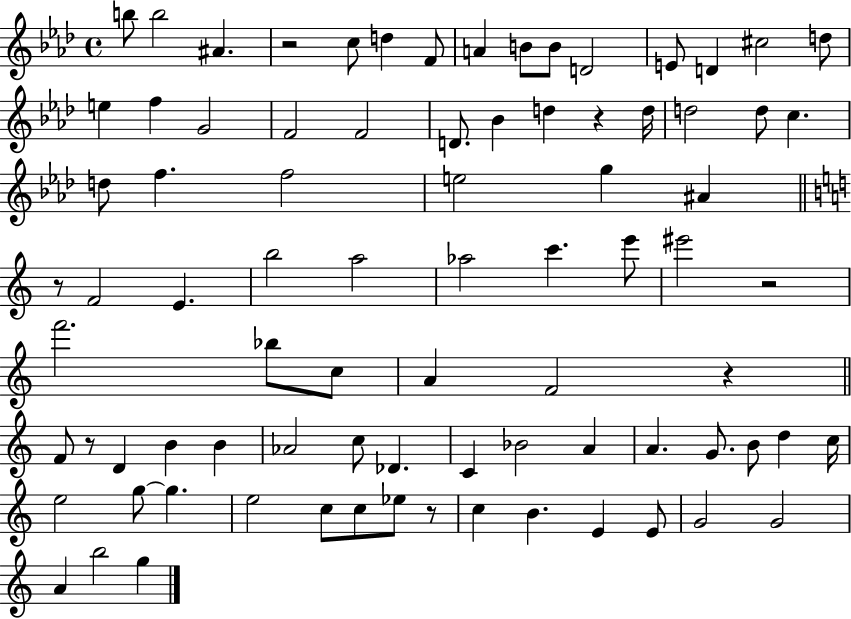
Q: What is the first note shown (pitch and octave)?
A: B5